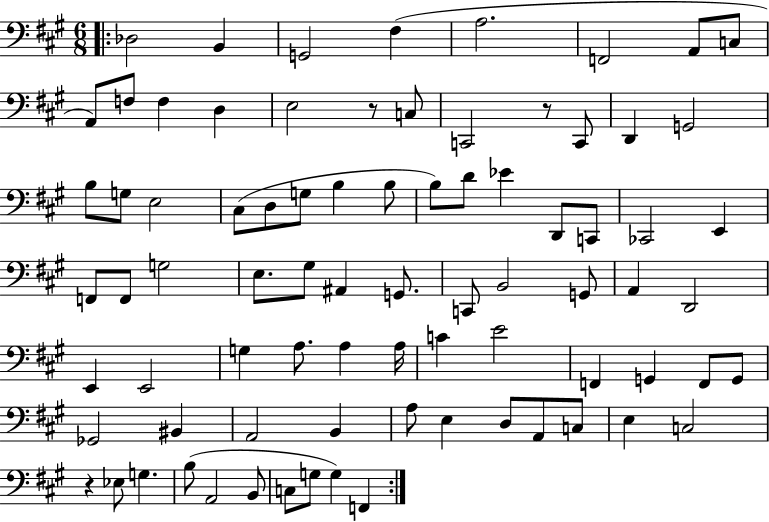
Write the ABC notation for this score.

X:1
T:
M:6/8
L:1/8
K:A clef=bass
|: _D,4 B,,2 | =G,,4 (F,2 | A,6 | =F,,4 A,, =C, |
A,,) =F, =F,2 D,2 | E,4 z =C, | =C,,4 z =C,, | D,,2 =G,,4 |
B, =G, E,4 | (C, D, =G, B,2 B, | B,) D _E2 D,, =C,, | _C,,4 E,,2 |
=F,, =F,, =G,4 | E,3/2 G, ^A,,2 =G,,3/2 | =C,, B,,4 =G,, | A,,2 D,,4 |
E,,2 E,,4 | =G,2 A,3/2 A,2 A,/2 | =C2 E4 | =F,,2 =G,,2 =F,, =G,, |
_G,,4 ^B,,2 | A,,4 B,,2 | A, E,2 D, A,, =C, | E,2 =C,4 |
z2 _E, =G,3 | (B, A,,4 B,, | =C, =G, =G,2) =F,,2 :|